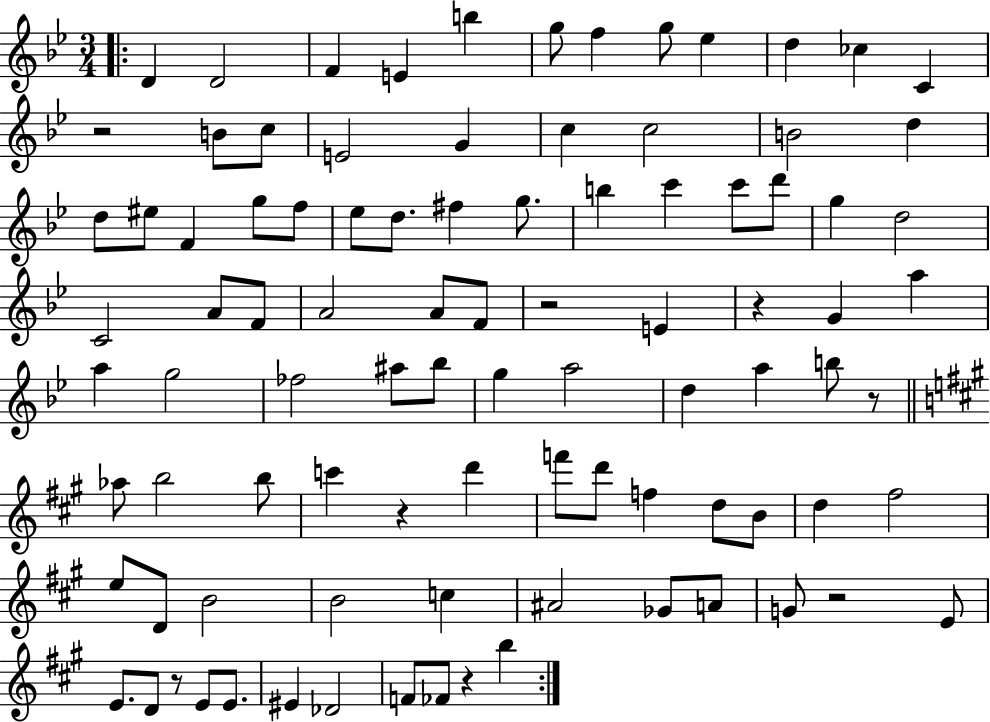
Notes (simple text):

D4/q D4/h F4/q E4/q B5/q G5/e F5/q G5/e Eb5/q D5/q Cb5/q C4/q R/h B4/e C5/e E4/h G4/q C5/q C5/h B4/h D5/q D5/e E#5/e F4/q G5/e F5/e Eb5/e D5/e. F#5/q G5/e. B5/q C6/q C6/e D6/e G5/q D5/h C4/h A4/e F4/e A4/h A4/e F4/e R/h E4/q R/q G4/q A5/q A5/q G5/h Fb5/h A#5/e Bb5/e G5/q A5/h D5/q A5/q B5/e R/e Ab5/e B5/h B5/e C6/q R/q D6/q F6/e D6/e F5/q D5/e B4/e D5/q F#5/h E5/e D4/e B4/h B4/h C5/q A#4/h Gb4/e A4/e G4/e R/h E4/e E4/e. D4/e R/e E4/e E4/e. E#4/q Db4/h F4/e Fb4/e R/q B5/q